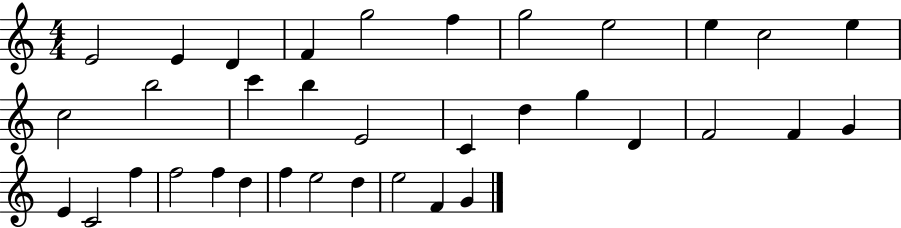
X:1
T:
M:4/4
L:1/8
K:C
E4 E2 D2 | F2 g4 f2 | g4 e4 | e2 c4 e2 |
c4 b4 | c'2 b2 E4 | C2 d2 g2 D2 | F4 F2 G2 |
E2 C4 f2 | f4 f2 d2 | f2 e4 d2 | e4 F2 G2 |]